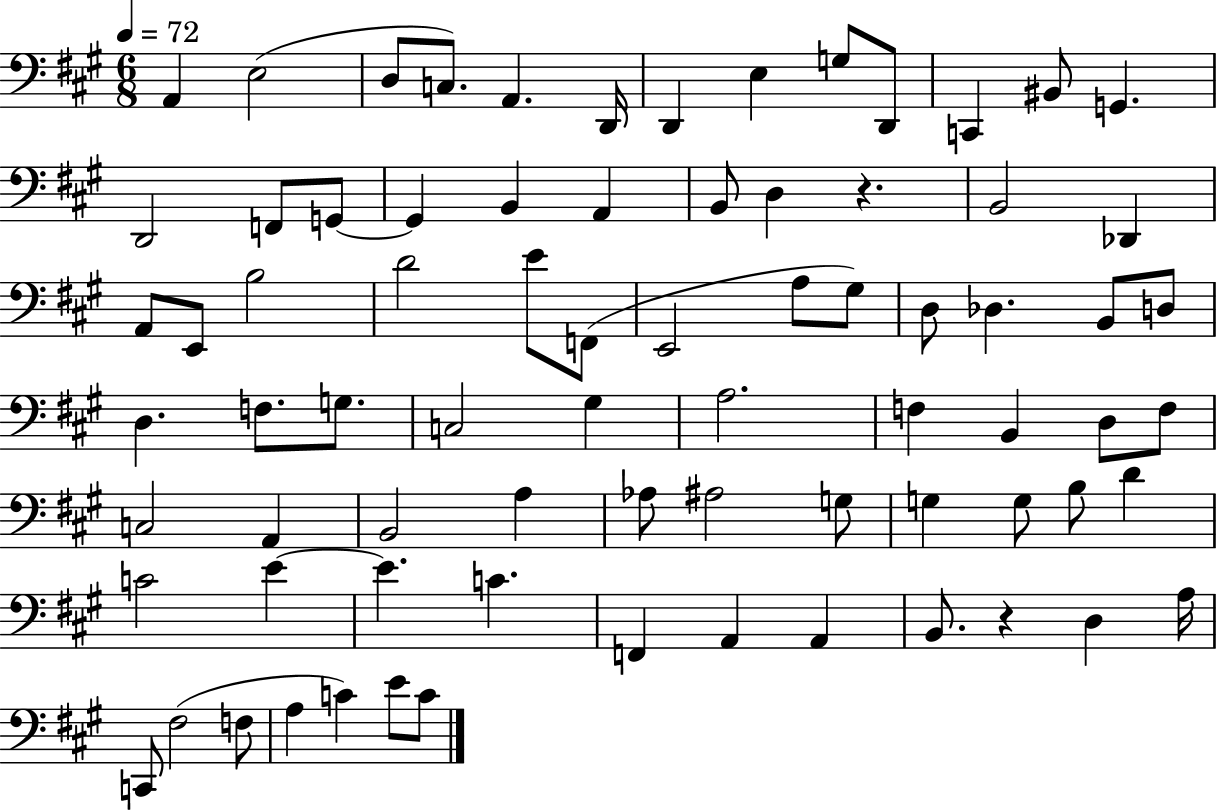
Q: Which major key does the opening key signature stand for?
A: A major